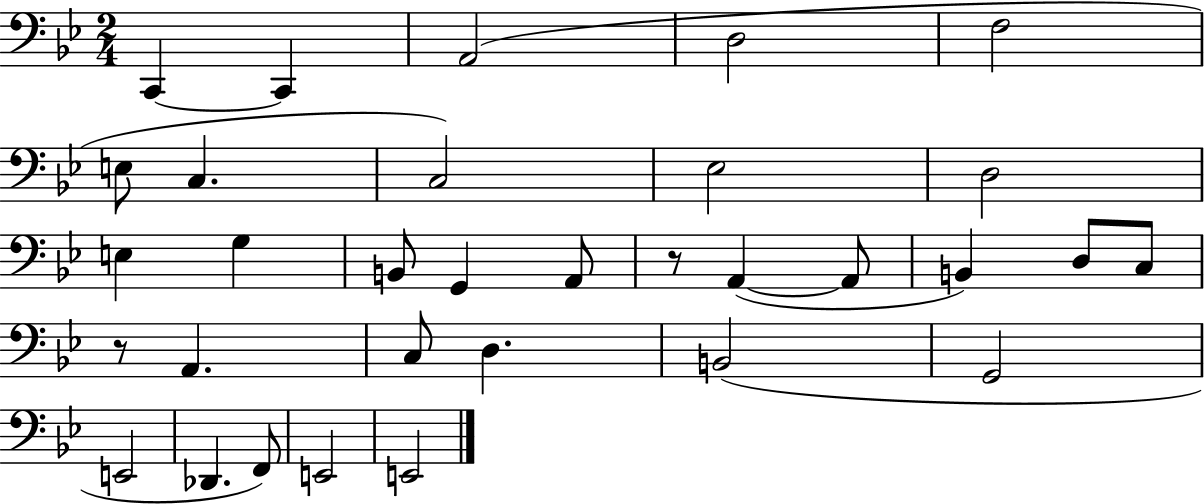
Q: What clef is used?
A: bass